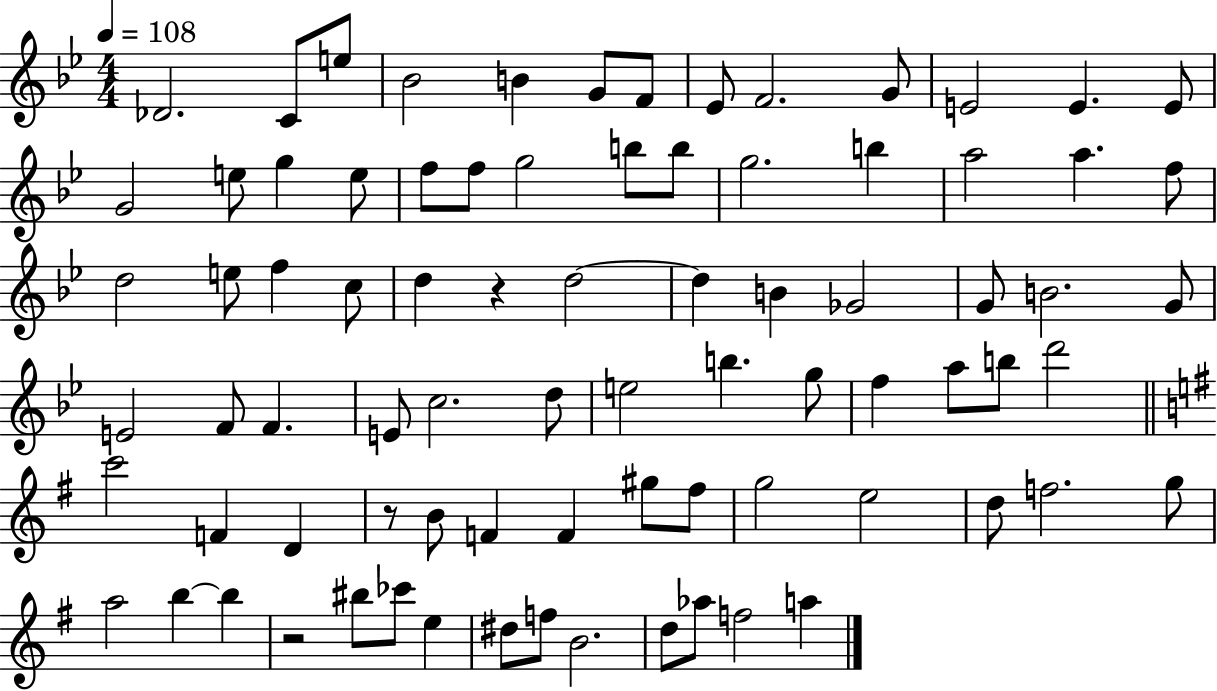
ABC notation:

X:1
T:
M:4/4
L:1/8
Q:1/4=108
K:Bb
_D6 C =e | B4 =B2 G F | E F6 G | =E4 =E3 =E |
G4 =e g2 =e | f f g4 =b =b | g6 =b2 | a4 a3 f |
d4 =e f2 c | d2 z2 d4- | d2 =B2 _G4 | G =B6 G |
=E4 F F3 | =E c6 d | =e4 =b3 g | f2 a =b d'4 ||
K:G
c'4 =F2 D2 | z B =F2 =F2 ^g ^f | g4 e4 | d =f6 g |
a4 b2- b2 | z4 ^b _c' e2 | ^d =f B6 | d _a =f4 =a2 |]